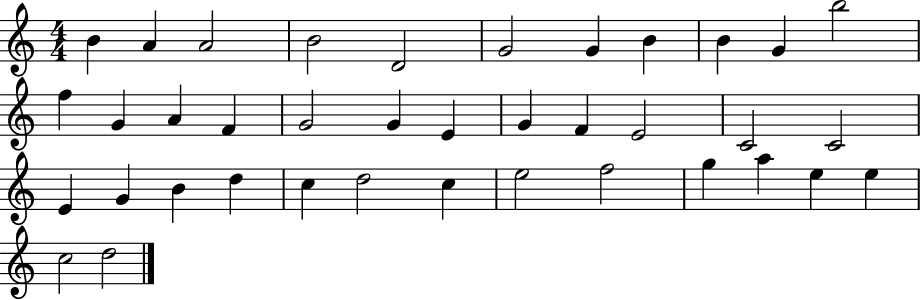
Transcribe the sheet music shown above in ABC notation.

X:1
T:
M:4/4
L:1/8
K:C
B2 A2 A4 | B4 D4 | G4 G2 B2 | B2 G2 b4 |
f2 G2 A2 F2 | G4 G2 E2 | G2 F2 E4 | C4 C4 |
E2 G2 B2 d2 | c2 d4 c2 | e4 f4 | g2 a2 e2 e2 |
c4 d4 |]